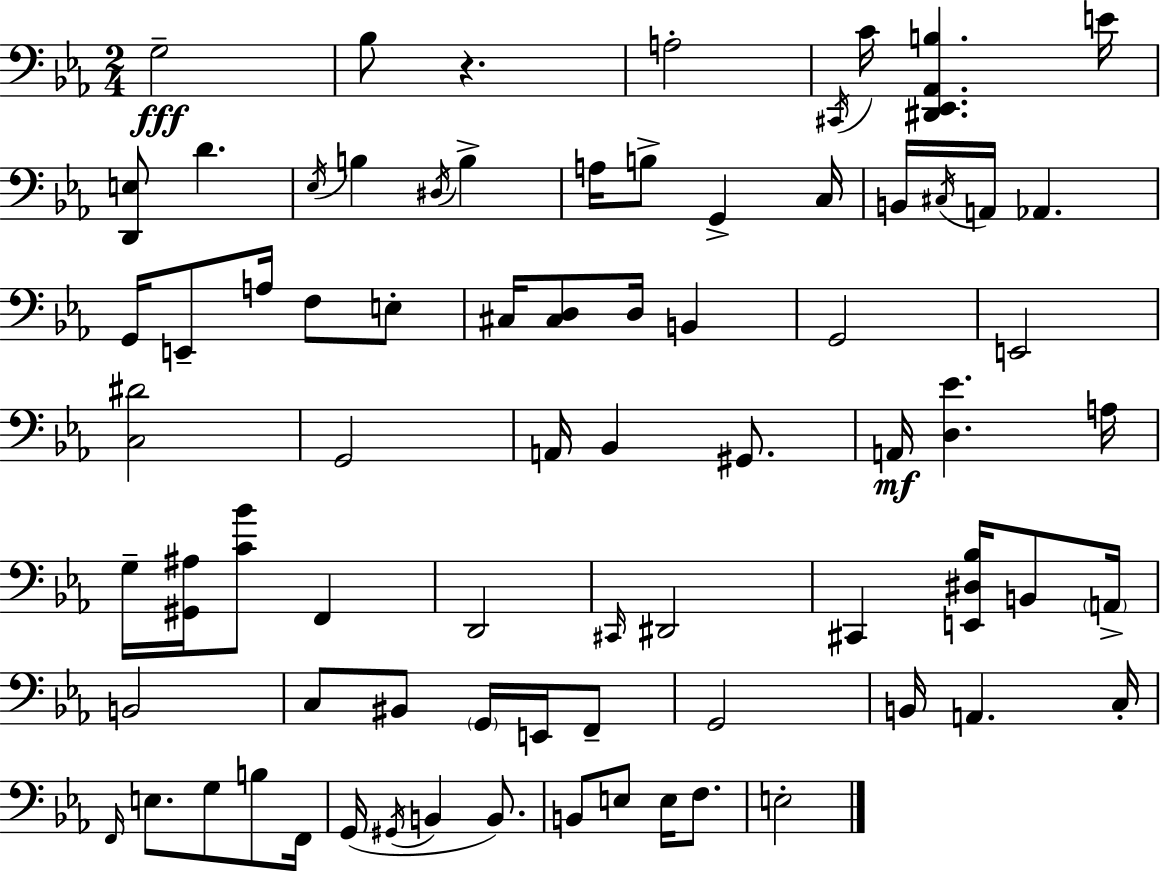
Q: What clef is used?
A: bass